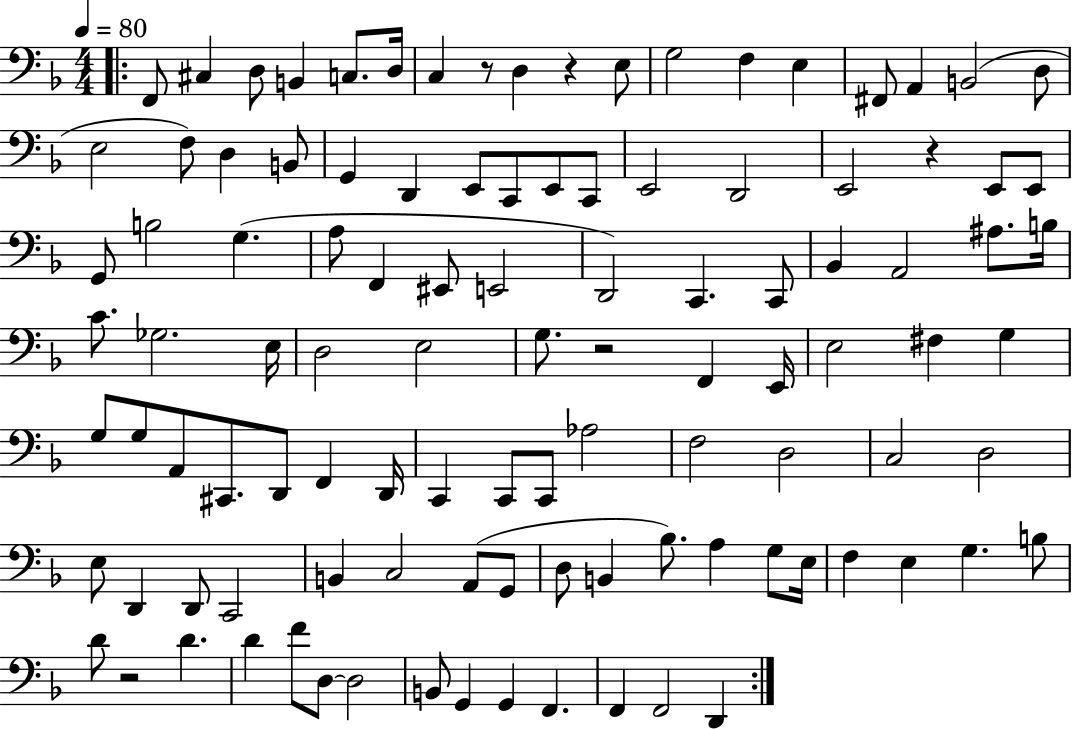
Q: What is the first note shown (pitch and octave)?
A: F2